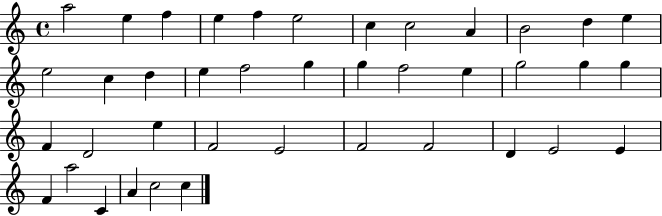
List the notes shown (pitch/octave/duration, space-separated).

A5/h E5/q F5/q E5/q F5/q E5/h C5/q C5/h A4/q B4/h D5/q E5/q E5/h C5/q D5/q E5/q F5/h G5/q G5/q F5/h E5/q G5/h G5/q G5/q F4/q D4/h E5/q F4/h E4/h F4/h F4/h D4/q E4/h E4/q F4/q A5/h C4/q A4/q C5/h C5/q